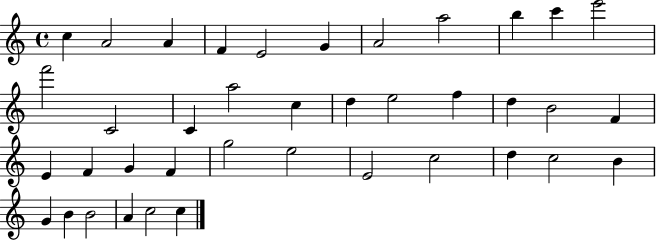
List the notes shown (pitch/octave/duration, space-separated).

C5/q A4/h A4/q F4/q E4/h G4/q A4/h A5/h B5/q C6/q E6/h F6/h C4/h C4/q A5/h C5/q D5/q E5/h F5/q D5/q B4/h F4/q E4/q F4/q G4/q F4/q G5/h E5/h E4/h C5/h D5/q C5/h B4/q G4/q B4/q B4/h A4/q C5/h C5/q